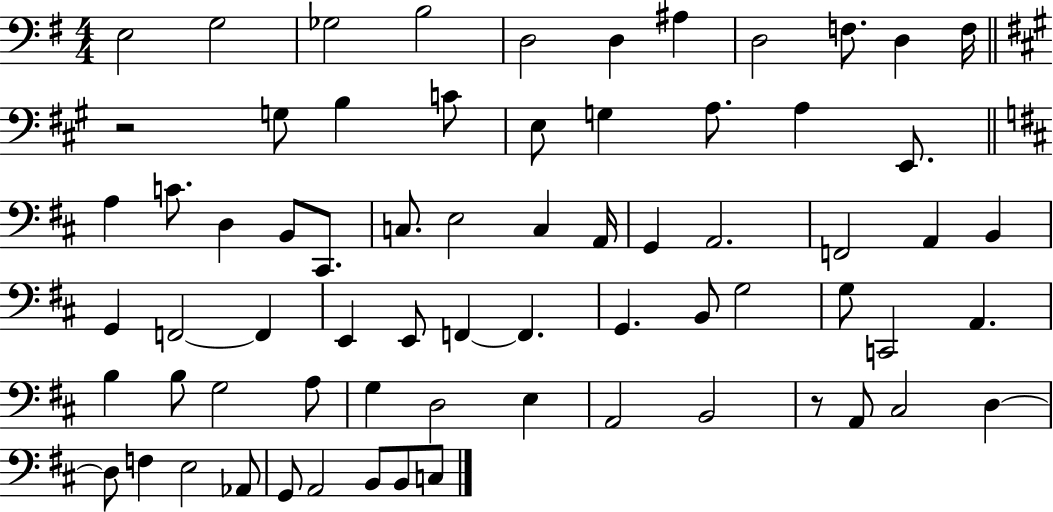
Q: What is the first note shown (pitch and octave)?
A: E3